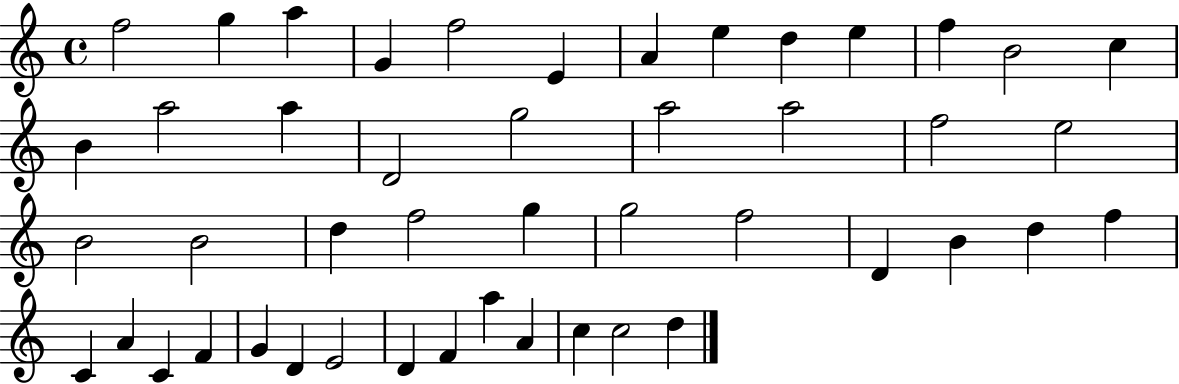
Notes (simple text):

F5/h G5/q A5/q G4/q F5/h E4/q A4/q E5/q D5/q E5/q F5/q B4/h C5/q B4/q A5/h A5/q D4/h G5/h A5/h A5/h F5/h E5/h B4/h B4/h D5/q F5/h G5/q G5/h F5/h D4/q B4/q D5/q F5/q C4/q A4/q C4/q F4/q G4/q D4/q E4/h D4/q F4/q A5/q A4/q C5/q C5/h D5/q